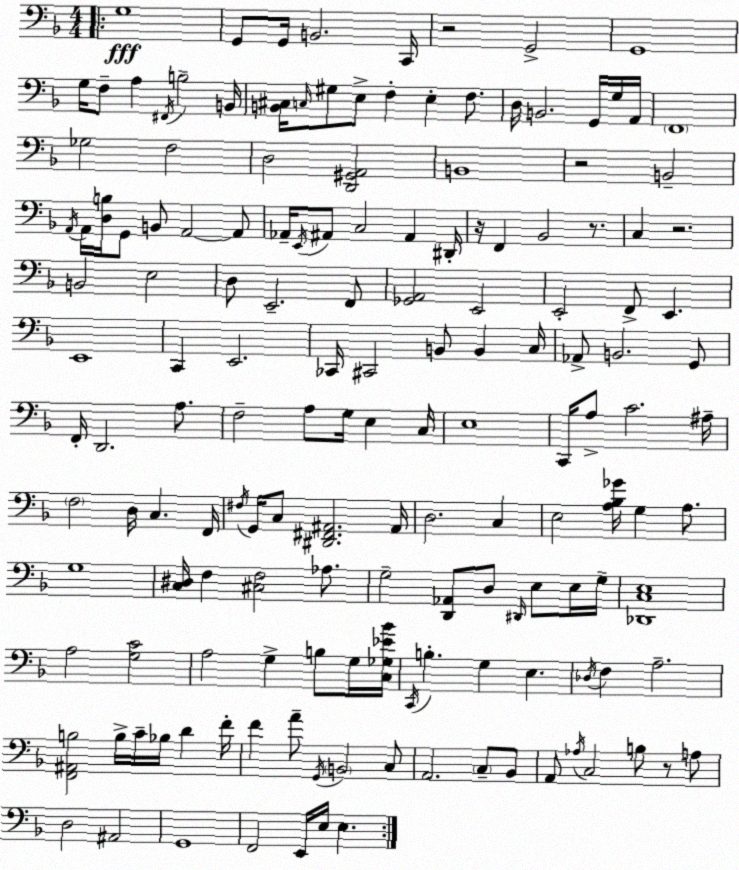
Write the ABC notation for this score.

X:1
T:
M:4/4
L:1/8
K:F clef=bass
|: !fff!G,8 | G,, G,,/2 =B,,6 C,,/2 | z4 !accent!G,,4 | G,,8 |
G,/2 !tenuto!F, A,2 {/^F,,/2} !tenuto!=B,4 =B,,/2 | [=B,,^C,]/2 {=C,/2} ^G, !accent!E, .F,2 .E,2 F,3/2 | D,/2 =B,,6 G,,/2 G,/2 A,,/2 | F,,8 |
_G,4 F,4 | D,4 [D,,^G,,A,,]4 | =B,,8 | z4 !tenuto!=B,,4 |
{/A,,/2} A,,/2 [D,=B,]/2 G,, =B,, A,,4- A,, | !tenuto!_A,,/2 {/E,,/2} ^A,, C,4 ^A,,2 .^D,,/2 | z/2 F,,2 B,,4 z3/2 | C,2 z6 |
=B,,4 E,4 | D, !tenuto!E,,6 F,, | [_G,,A,,]4 E,,4 | .E,,4 !accent!F,, E,,3 |
E,,8 | C,,2 E,,6 | _C,,/2 ^C,,4 =B,, =B,,2 =C,/2 | !accent!_A,, =B,,6 G,, |
.F,,/2 D,,6 A,3/2 | !tenuto!F,4 A, G,/2 E,2 C,/2 | E,8 | C,,/2 !accent!A, C6 !tenuto!^A,/2 |
F,4 D,/2 C,3 F,,/2 | {/^F,/2} G,,/2 C, [^D,,^F,,^A,,]6 ^A,,/2 | D,6 C,2 | E,4 [A,B,_G]/2 =G,2 A,3/2 |
G,8 | [C,^D,]/2 F,2 [^C,F,]4 _A,3/2 | !tenuto!G,4 [D,,_A,,] D, {^D,,/2} E, E,/2 !tenuto!G,/2 | [_D,,C,E,]8 |
A,4 [G,C]4 | A,4 !accent!G,2 =B, G,/2 [C,_G,_E_B]/2 | {/C,,/2} .=B,3 G,2 E,3 | {/_D,/2} F,2 !tenuto!A,6 |
[F,,^A,,=B,]4 !accent!=B,/2 !tenuto!C/2 _B,/2 D2 .F/2 | F2 !tenuto!A {/G,,/2} =B,,4 C, | A,,6 !tenuto!C, B,, | A,, {/_A,/2} C,4 =B, z =A, |
D,4 ^A,,4 | G,,8 | F,,4 E,,/2 E,/2 E,3 :|